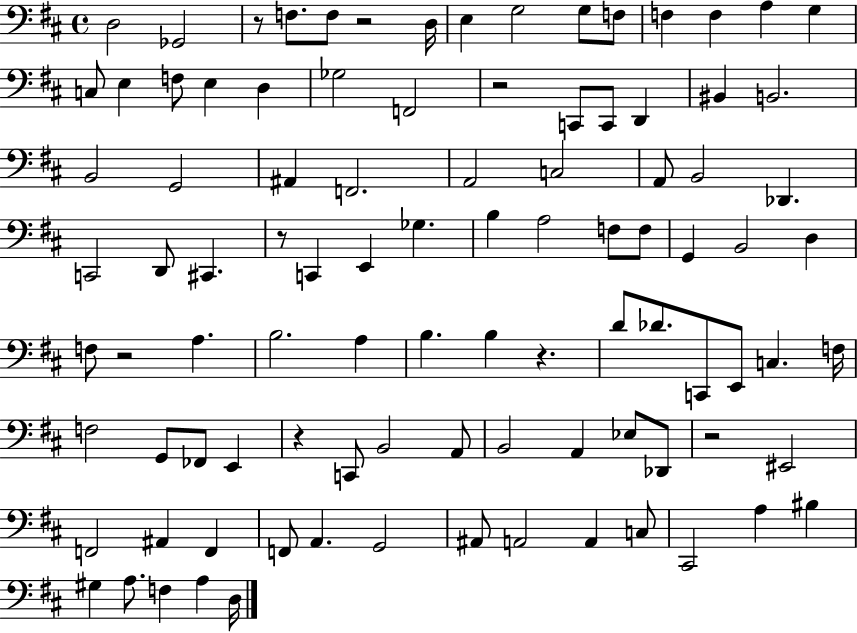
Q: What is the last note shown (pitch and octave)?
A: D3